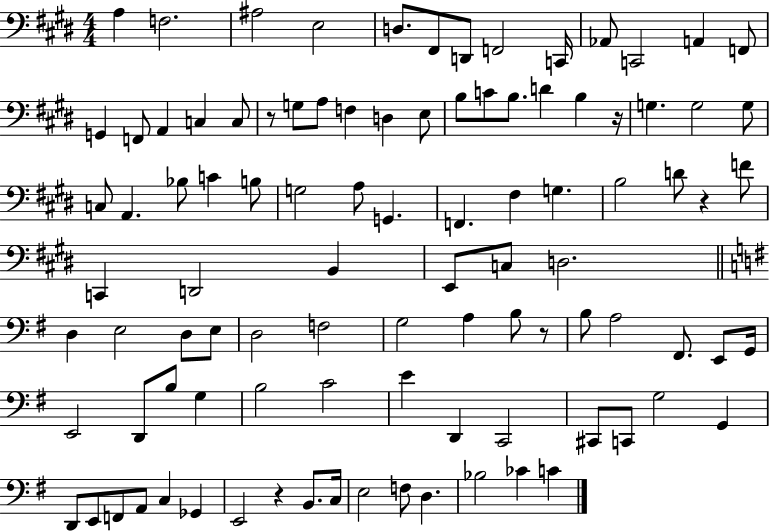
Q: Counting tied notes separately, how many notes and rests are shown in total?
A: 98